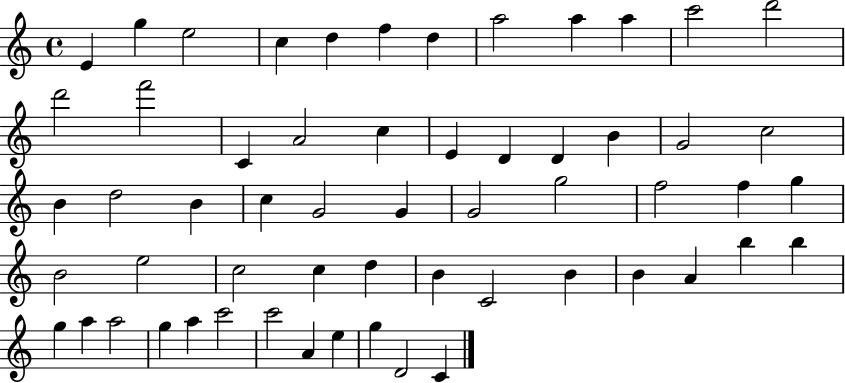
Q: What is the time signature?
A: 4/4